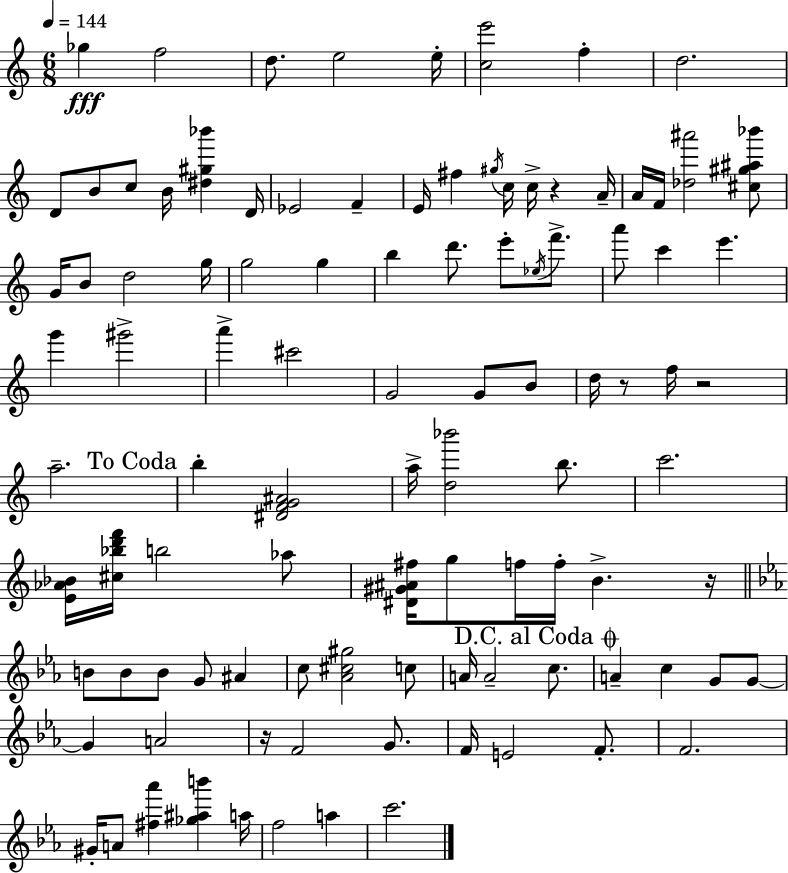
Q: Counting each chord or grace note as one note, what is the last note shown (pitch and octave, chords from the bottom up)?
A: C6